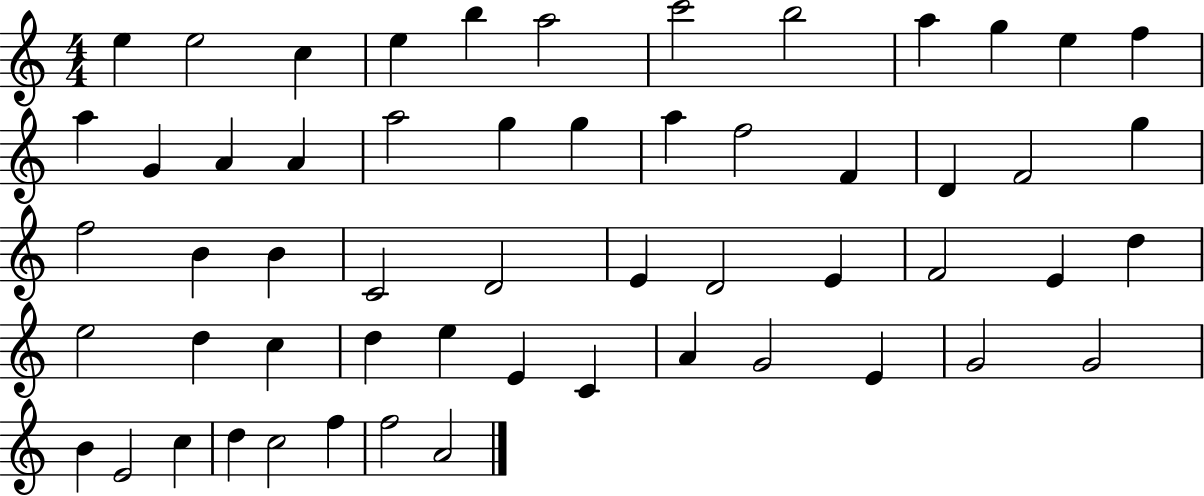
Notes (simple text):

E5/q E5/h C5/q E5/q B5/q A5/h C6/h B5/h A5/q G5/q E5/q F5/q A5/q G4/q A4/q A4/q A5/h G5/q G5/q A5/q F5/h F4/q D4/q F4/h G5/q F5/h B4/q B4/q C4/h D4/h E4/q D4/h E4/q F4/h E4/q D5/q E5/h D5/q C5/q D5/q E5/q E4/q C4/q A4/q G4/h E4/q G4/h G4/h B4/q E4/h C5/q D5/q C5/h F5/q F5/h A4/h